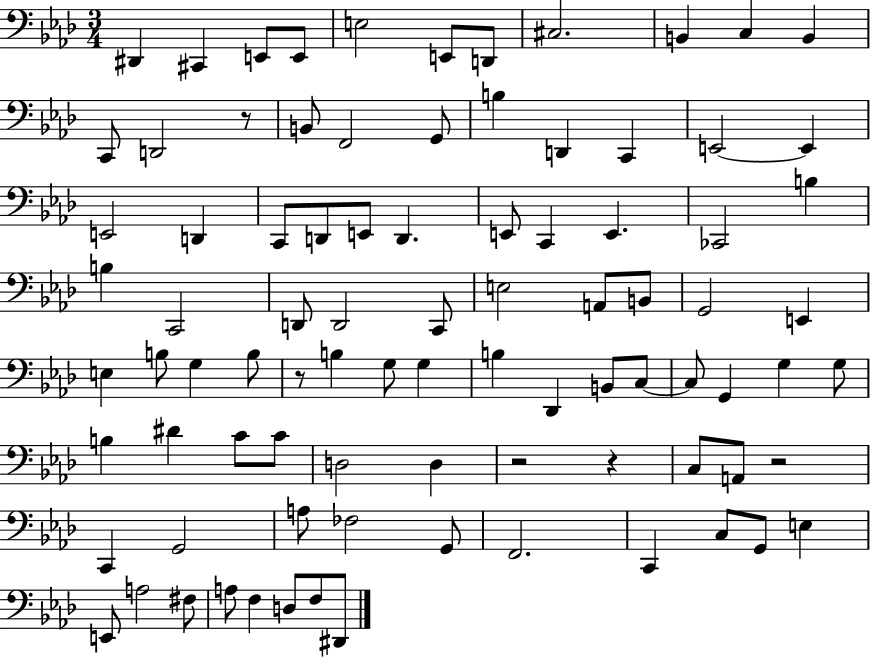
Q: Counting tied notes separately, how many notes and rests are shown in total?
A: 88